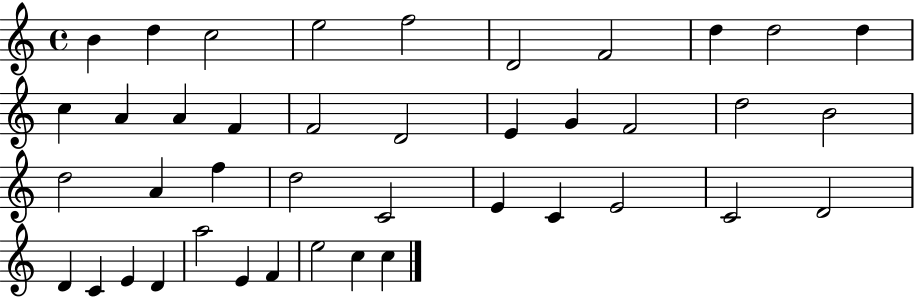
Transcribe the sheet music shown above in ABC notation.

X:1
T:
M:C
L:1/8
K:C
B2 d2 c4 | e4 f4 | D4 F4 | d2 d4 d2 |
c2 A2 A2 F2 | F4 D4 | E2 G2 F4 | d4 B4 |
d4 A2 f2 | d4 C4 | E2 C2 E4 | C4 D4 |
D2 C2 E2 D2 | a4 E2 F2 | e4 c2 c2 |]